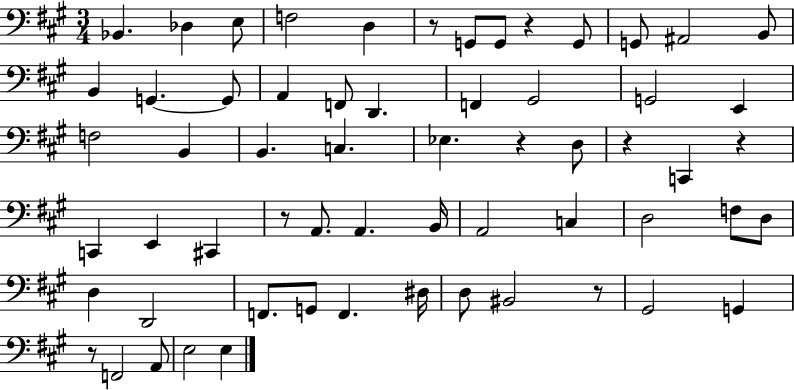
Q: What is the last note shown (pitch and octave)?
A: E3